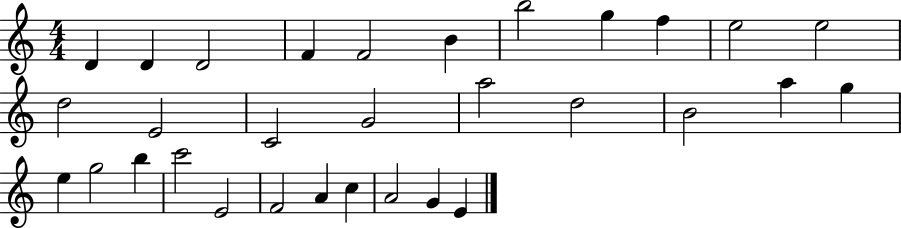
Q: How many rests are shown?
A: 0